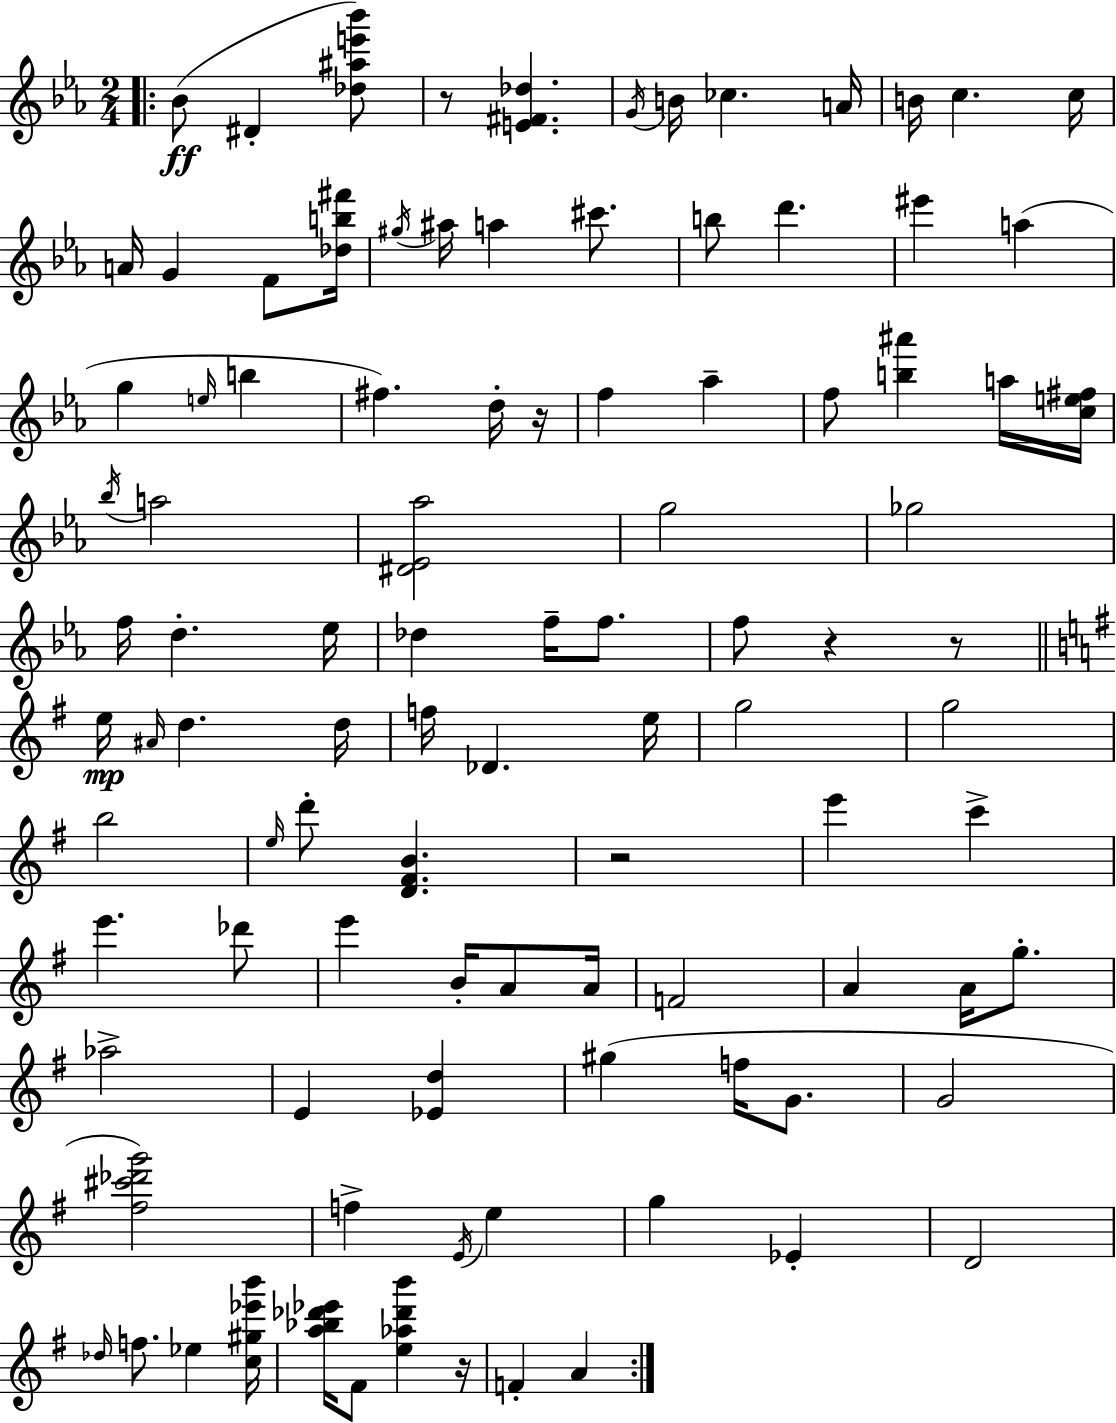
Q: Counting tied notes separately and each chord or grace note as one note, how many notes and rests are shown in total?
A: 100